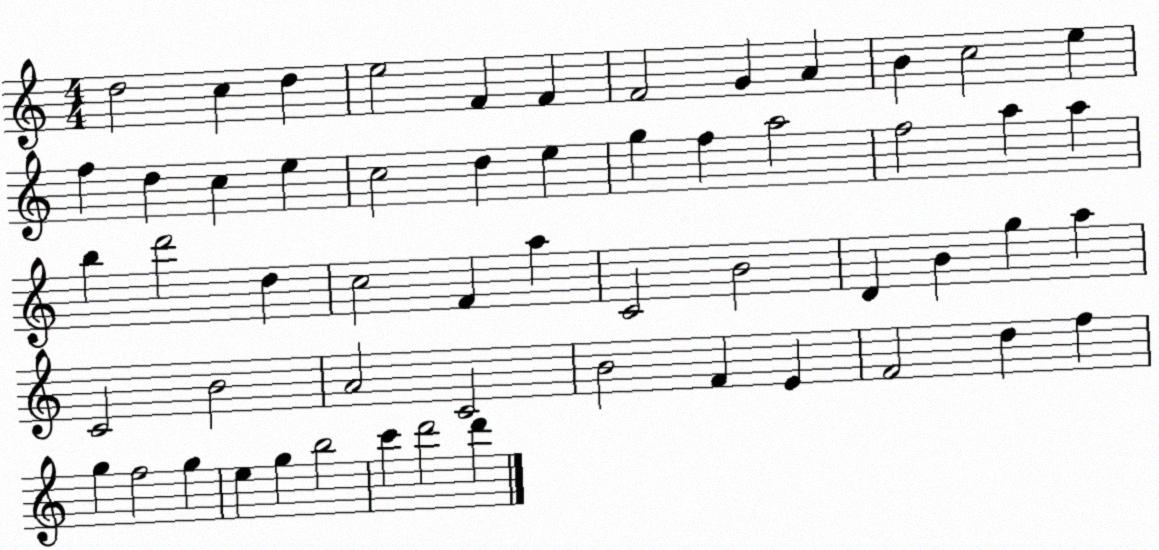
X:1
T:
M:4/4
L:1/8
K:C
d4 c2 d2 | e4 F2 F2 | F4 G2 A2 | B2 c4 e2 |
f2 d2 c2 e2 | c4 d2 e2 | g2 f2 a4 | f4 a2 a2 |
b2 d'4 d2 | c4 F2 a2 | C4 B4 | D2 B2 g2 a2 |
C4 B4 | A4 C4 | B4 F2 E2 | F4 d2 f2 |
g2 f4 g2 | e2 g2 b4 | c'2 d'4 d'2 |]